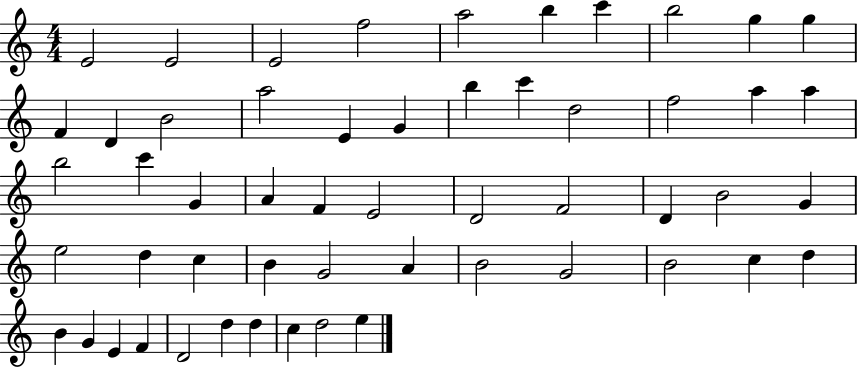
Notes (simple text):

E4/h E4/h E4/h F5/h A5/h B5/q C6/q B5/h G5/q G5/q F4/q D4/q B4/h A5/h E4/q G4/q B5/q C6/q D5/h F5/h A5/q A5/q B5/h C6/q G4/q A4/q F4/q E4/h D4/h F4/h D4/q B4/h G4/q E5/h D5/q C5/q B4/q G4/h A4/q B4/h G4/h B4/h C5/q D5/q B4/q G4/q E4/q F4/q D4/h D5/q D5/q C5/q D5/h E5/q